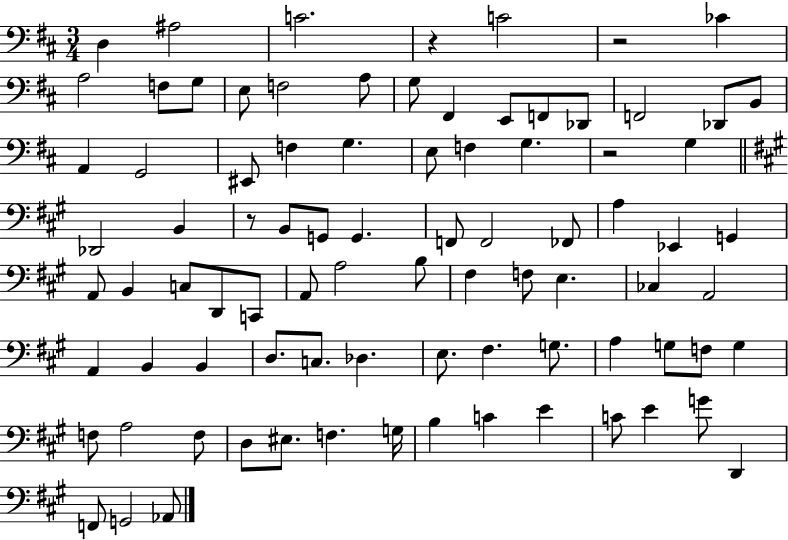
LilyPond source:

{
  \clef bass
  \numericTimeSignature
  \time 3/4
  \key d \major
  d4 ais2 | c'2. | r4 c'2 | r2 ces'4 | \break a2 f8 g8 | e8 f2 a8 | g8 fis,4 e,8 f,8 des,8 | f,2 des,8 b,8 | \break a,4 g,2 | eis,8 f4 g4. | e8 f4 g4. | r2 g4 | \break \bar "||" \break \key a \major des,2 b,4 | r8 b,8 g,8 g,4. | f,8 f,2 fes,8 | a4 ees,4 g,4 | \break a,8 b,4 c8 d,8 c,8 | a,8 a2 b8 | fis4 f8 e4. | ces4 a,2 | \break a,4 b,4 b,4 | d8. c8. des4. | e8. fis4. g8. | a4 g8 f8 g4 | \break f8 a2 f8 | d8 eis8. f4. g16 | b4 c'4 e'4 | c'8 e'4 g'8 d,4 | \break f,8 g,2 aes,8 | \bar "|."
}